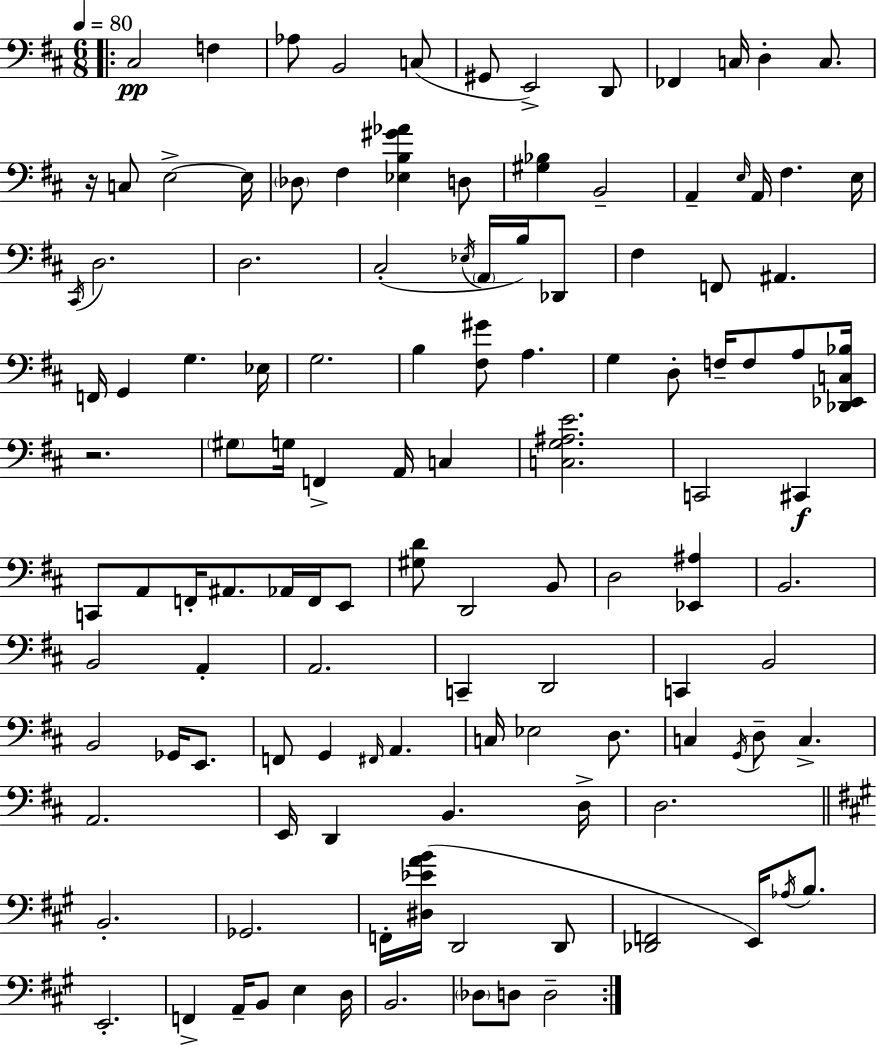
C#3/h F3/q Ab3/e B2/h C3/e G#2/e E2/h D2/e Fb2/q C3/s D3/q C3/e. R/s C3/e E3/h E3/s Db3/e F#3/q [Eb3,B3,G#4,Ab4]/q D3/e [G#3,Bb3]/q B2/h A2/q {E3/s} A2/s F#3/q. E3/s {C#2/s} D3/h. D3/h. C#3/h {Eb3/s} A2/s B3/s Db2/e F#3/q F2/e A#2/q. F2/s G2/q G3/q. Eb3/s G3/h. B3/q [F#3,G#4]/e A3/q. G3/q D3/e F3/s F3/e A3/e [Db2,Eb2,C3,Bb3]/s R/h. G#3/e G3/s F2/q A2/s C3/q [C3,G3,A#3,E4]/h. C2/h C#2/q C2/e A2/e F2/s A#2/e. Ab2/s F2/s E2/e [G#3,D4]/e D2/h B2/e D3/h [Eb2,A#3]/q B2/h. B2/h A2/q A2/h. C2/q D2/h C2/q B2/h B2/h Gb2/s E2/e. F2/e G2/q {F#2/s} A2/q. C3/s Eb3/h D3/e. C3/q {G2/s} D3/e C3/q. A2/h. E2/s D2/q B2/q. D3/s D3/h. B2/h. Gb2/h. F2/s [D#3,Eb4,A4,B4]/s D2/h D2/e [Db2,F2]/h E2/s {Ab3/s} B3/e. E2/h. F2/q A2/s B2/e E3/q D3/s B2/h. Db3/e D3/e D3/h